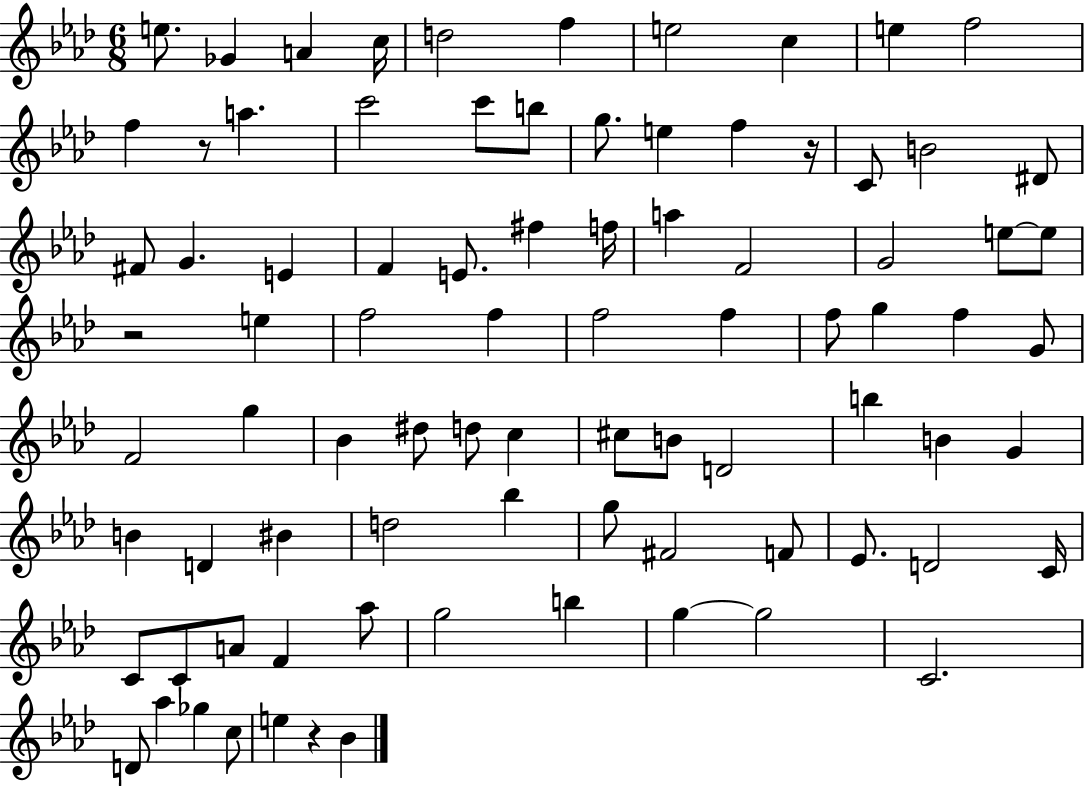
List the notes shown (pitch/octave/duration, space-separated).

E5/e. Gb4/q A4/q C5/s D5/h F5/q E5/h C5/q E5/q F5/h F5/q R/e A5/q. C6/h C6/e B5/e G5/e. E5/q F5/q R/s C4/e B4/h D#4/e F#4/e G4/q. E4/q F4/q E4/e. F#5/q F5/s A5/q F4/h G4/h E5/e E5/e R/h E5/q F5/h F5/q F5/h F5/q F5/e G5/q F5/q G4/e F4/h G5/q Bb4/q D#5/e D5/e C5/q C#5/e B4/e D4/h B5/q B4/q G4/q B4/q D4/q B#4/q D5/h Bb5/q G5/e F#4/h F4/e Eb4/e. D4/h C4/s C4/e C4/e A4/e F4/q Ab5/e G5/h B5/q G5/q G5/h C4/h. D4/e Ab5/q Gb5/q C5/e E5/q R/q Bb4/q